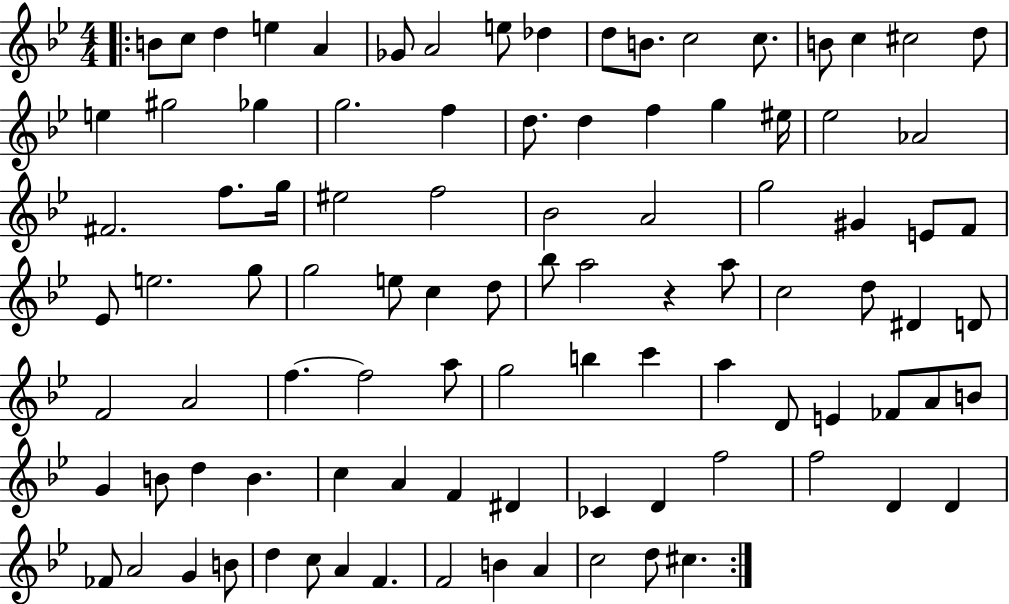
{
  \clef treble
  \numericTimeSignature
  \time 4/4
  \key bes \major
  \repeat volta 2 { \bar ".|:" b'8 c''8 d''4 e''4 a'4 | ges'8 a'2 e''8 des''4 | d''8 b'8. c''2 c''8. | b'8 c''4 cis''2 d''8 | \break e''4 gis''2 ges''4 | g''2. f''4 | d''8. d''4 f''4 g''4 eis''16 | ees''2 aes'2 | \break fis'2. f''8. g''16 | eis''2 f''2 | bes'2 a'2 | g''2 gis'4 e'8 f'8 | \break ees'8 e''2. g''8 | g''2 e''8 c''4 d''8 | bes''8 a''2 r4 a''8 | c''2 d''8 dis'4 d'8 | \break f'2 a'2 | f''4.~ f''2 a''8 | g''2 b''4 c'''4 | a''4 d'8 e'4 fes'8 a'8 b'8 | \break g'4 b'8 d''4 b'4. | c''4 a'4 f'4 dis'4 | ces'4 d'4 f''2 | f''2 d'4 d'4 | \break fes'8 a'2 g'4 b'8 | d''4 c''8 a'4 f'4. | f'2 b'4 a'4 | c''2 d''8 cis''4. | \break }
}